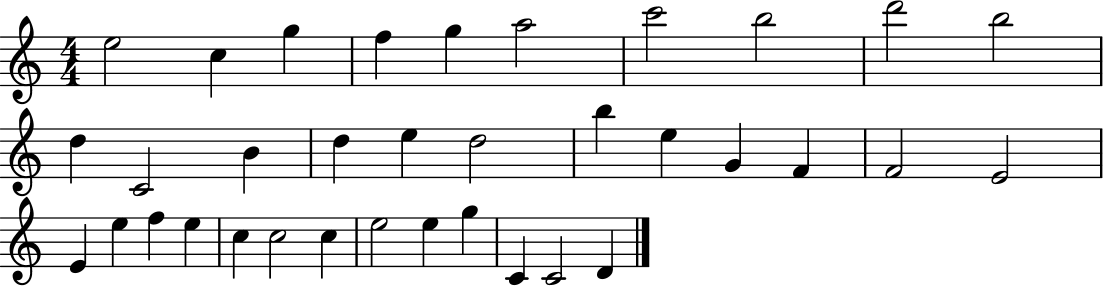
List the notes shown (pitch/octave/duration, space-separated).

E5/h C5/q G5/q F5/q G5/q A5/h C6/h B5/h D6/h B5/h D5/q C4/h B4/q D5/q E5/q D5/h B5/q E5/q G4/q F4/q F4/h E4/h E4/q E5/q F5/q E5/q C5/q C5/h C5/q E5/h E5/q G5/q C4/q C4/h D4/q